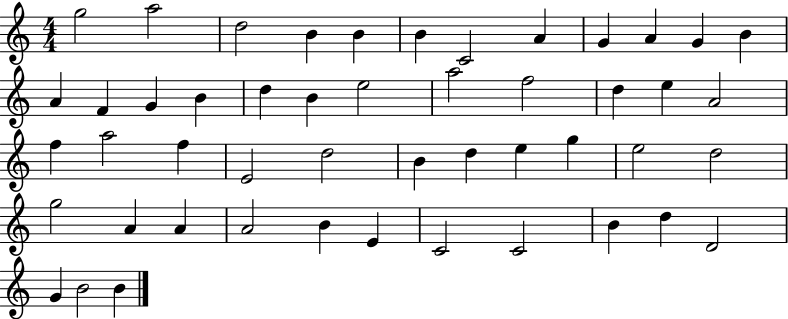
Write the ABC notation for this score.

X:1
T:
M:4/4
L:1/8
K:C
g4 a4 | d4 B2 B2 | B2 C4 A2 | G2 A2 G2 B2 |
A2 F2 G2 B2 | d2 B2 e4 | a4 f4 | d2 e2 A4 |
f2 a4 f2 | E4 d4 | B2 d2 e2 g2 | e4 d4 |
g4 A2 A2 | A4 B2 E2 | C4 C4 | B2 d2 D4 |
G2 B4 B2 |]